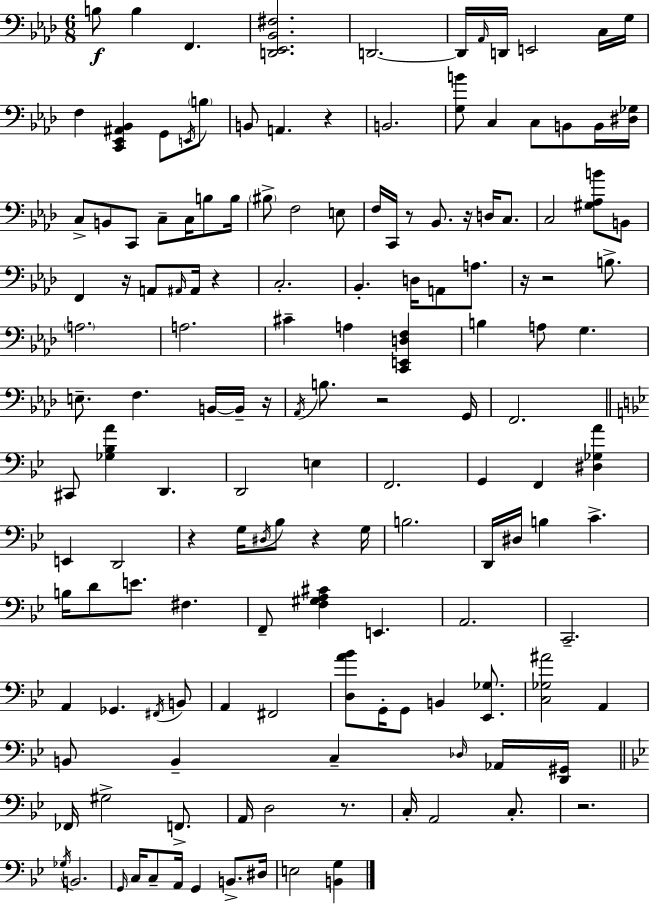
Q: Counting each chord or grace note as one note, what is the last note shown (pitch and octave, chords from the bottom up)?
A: [B2,G3]